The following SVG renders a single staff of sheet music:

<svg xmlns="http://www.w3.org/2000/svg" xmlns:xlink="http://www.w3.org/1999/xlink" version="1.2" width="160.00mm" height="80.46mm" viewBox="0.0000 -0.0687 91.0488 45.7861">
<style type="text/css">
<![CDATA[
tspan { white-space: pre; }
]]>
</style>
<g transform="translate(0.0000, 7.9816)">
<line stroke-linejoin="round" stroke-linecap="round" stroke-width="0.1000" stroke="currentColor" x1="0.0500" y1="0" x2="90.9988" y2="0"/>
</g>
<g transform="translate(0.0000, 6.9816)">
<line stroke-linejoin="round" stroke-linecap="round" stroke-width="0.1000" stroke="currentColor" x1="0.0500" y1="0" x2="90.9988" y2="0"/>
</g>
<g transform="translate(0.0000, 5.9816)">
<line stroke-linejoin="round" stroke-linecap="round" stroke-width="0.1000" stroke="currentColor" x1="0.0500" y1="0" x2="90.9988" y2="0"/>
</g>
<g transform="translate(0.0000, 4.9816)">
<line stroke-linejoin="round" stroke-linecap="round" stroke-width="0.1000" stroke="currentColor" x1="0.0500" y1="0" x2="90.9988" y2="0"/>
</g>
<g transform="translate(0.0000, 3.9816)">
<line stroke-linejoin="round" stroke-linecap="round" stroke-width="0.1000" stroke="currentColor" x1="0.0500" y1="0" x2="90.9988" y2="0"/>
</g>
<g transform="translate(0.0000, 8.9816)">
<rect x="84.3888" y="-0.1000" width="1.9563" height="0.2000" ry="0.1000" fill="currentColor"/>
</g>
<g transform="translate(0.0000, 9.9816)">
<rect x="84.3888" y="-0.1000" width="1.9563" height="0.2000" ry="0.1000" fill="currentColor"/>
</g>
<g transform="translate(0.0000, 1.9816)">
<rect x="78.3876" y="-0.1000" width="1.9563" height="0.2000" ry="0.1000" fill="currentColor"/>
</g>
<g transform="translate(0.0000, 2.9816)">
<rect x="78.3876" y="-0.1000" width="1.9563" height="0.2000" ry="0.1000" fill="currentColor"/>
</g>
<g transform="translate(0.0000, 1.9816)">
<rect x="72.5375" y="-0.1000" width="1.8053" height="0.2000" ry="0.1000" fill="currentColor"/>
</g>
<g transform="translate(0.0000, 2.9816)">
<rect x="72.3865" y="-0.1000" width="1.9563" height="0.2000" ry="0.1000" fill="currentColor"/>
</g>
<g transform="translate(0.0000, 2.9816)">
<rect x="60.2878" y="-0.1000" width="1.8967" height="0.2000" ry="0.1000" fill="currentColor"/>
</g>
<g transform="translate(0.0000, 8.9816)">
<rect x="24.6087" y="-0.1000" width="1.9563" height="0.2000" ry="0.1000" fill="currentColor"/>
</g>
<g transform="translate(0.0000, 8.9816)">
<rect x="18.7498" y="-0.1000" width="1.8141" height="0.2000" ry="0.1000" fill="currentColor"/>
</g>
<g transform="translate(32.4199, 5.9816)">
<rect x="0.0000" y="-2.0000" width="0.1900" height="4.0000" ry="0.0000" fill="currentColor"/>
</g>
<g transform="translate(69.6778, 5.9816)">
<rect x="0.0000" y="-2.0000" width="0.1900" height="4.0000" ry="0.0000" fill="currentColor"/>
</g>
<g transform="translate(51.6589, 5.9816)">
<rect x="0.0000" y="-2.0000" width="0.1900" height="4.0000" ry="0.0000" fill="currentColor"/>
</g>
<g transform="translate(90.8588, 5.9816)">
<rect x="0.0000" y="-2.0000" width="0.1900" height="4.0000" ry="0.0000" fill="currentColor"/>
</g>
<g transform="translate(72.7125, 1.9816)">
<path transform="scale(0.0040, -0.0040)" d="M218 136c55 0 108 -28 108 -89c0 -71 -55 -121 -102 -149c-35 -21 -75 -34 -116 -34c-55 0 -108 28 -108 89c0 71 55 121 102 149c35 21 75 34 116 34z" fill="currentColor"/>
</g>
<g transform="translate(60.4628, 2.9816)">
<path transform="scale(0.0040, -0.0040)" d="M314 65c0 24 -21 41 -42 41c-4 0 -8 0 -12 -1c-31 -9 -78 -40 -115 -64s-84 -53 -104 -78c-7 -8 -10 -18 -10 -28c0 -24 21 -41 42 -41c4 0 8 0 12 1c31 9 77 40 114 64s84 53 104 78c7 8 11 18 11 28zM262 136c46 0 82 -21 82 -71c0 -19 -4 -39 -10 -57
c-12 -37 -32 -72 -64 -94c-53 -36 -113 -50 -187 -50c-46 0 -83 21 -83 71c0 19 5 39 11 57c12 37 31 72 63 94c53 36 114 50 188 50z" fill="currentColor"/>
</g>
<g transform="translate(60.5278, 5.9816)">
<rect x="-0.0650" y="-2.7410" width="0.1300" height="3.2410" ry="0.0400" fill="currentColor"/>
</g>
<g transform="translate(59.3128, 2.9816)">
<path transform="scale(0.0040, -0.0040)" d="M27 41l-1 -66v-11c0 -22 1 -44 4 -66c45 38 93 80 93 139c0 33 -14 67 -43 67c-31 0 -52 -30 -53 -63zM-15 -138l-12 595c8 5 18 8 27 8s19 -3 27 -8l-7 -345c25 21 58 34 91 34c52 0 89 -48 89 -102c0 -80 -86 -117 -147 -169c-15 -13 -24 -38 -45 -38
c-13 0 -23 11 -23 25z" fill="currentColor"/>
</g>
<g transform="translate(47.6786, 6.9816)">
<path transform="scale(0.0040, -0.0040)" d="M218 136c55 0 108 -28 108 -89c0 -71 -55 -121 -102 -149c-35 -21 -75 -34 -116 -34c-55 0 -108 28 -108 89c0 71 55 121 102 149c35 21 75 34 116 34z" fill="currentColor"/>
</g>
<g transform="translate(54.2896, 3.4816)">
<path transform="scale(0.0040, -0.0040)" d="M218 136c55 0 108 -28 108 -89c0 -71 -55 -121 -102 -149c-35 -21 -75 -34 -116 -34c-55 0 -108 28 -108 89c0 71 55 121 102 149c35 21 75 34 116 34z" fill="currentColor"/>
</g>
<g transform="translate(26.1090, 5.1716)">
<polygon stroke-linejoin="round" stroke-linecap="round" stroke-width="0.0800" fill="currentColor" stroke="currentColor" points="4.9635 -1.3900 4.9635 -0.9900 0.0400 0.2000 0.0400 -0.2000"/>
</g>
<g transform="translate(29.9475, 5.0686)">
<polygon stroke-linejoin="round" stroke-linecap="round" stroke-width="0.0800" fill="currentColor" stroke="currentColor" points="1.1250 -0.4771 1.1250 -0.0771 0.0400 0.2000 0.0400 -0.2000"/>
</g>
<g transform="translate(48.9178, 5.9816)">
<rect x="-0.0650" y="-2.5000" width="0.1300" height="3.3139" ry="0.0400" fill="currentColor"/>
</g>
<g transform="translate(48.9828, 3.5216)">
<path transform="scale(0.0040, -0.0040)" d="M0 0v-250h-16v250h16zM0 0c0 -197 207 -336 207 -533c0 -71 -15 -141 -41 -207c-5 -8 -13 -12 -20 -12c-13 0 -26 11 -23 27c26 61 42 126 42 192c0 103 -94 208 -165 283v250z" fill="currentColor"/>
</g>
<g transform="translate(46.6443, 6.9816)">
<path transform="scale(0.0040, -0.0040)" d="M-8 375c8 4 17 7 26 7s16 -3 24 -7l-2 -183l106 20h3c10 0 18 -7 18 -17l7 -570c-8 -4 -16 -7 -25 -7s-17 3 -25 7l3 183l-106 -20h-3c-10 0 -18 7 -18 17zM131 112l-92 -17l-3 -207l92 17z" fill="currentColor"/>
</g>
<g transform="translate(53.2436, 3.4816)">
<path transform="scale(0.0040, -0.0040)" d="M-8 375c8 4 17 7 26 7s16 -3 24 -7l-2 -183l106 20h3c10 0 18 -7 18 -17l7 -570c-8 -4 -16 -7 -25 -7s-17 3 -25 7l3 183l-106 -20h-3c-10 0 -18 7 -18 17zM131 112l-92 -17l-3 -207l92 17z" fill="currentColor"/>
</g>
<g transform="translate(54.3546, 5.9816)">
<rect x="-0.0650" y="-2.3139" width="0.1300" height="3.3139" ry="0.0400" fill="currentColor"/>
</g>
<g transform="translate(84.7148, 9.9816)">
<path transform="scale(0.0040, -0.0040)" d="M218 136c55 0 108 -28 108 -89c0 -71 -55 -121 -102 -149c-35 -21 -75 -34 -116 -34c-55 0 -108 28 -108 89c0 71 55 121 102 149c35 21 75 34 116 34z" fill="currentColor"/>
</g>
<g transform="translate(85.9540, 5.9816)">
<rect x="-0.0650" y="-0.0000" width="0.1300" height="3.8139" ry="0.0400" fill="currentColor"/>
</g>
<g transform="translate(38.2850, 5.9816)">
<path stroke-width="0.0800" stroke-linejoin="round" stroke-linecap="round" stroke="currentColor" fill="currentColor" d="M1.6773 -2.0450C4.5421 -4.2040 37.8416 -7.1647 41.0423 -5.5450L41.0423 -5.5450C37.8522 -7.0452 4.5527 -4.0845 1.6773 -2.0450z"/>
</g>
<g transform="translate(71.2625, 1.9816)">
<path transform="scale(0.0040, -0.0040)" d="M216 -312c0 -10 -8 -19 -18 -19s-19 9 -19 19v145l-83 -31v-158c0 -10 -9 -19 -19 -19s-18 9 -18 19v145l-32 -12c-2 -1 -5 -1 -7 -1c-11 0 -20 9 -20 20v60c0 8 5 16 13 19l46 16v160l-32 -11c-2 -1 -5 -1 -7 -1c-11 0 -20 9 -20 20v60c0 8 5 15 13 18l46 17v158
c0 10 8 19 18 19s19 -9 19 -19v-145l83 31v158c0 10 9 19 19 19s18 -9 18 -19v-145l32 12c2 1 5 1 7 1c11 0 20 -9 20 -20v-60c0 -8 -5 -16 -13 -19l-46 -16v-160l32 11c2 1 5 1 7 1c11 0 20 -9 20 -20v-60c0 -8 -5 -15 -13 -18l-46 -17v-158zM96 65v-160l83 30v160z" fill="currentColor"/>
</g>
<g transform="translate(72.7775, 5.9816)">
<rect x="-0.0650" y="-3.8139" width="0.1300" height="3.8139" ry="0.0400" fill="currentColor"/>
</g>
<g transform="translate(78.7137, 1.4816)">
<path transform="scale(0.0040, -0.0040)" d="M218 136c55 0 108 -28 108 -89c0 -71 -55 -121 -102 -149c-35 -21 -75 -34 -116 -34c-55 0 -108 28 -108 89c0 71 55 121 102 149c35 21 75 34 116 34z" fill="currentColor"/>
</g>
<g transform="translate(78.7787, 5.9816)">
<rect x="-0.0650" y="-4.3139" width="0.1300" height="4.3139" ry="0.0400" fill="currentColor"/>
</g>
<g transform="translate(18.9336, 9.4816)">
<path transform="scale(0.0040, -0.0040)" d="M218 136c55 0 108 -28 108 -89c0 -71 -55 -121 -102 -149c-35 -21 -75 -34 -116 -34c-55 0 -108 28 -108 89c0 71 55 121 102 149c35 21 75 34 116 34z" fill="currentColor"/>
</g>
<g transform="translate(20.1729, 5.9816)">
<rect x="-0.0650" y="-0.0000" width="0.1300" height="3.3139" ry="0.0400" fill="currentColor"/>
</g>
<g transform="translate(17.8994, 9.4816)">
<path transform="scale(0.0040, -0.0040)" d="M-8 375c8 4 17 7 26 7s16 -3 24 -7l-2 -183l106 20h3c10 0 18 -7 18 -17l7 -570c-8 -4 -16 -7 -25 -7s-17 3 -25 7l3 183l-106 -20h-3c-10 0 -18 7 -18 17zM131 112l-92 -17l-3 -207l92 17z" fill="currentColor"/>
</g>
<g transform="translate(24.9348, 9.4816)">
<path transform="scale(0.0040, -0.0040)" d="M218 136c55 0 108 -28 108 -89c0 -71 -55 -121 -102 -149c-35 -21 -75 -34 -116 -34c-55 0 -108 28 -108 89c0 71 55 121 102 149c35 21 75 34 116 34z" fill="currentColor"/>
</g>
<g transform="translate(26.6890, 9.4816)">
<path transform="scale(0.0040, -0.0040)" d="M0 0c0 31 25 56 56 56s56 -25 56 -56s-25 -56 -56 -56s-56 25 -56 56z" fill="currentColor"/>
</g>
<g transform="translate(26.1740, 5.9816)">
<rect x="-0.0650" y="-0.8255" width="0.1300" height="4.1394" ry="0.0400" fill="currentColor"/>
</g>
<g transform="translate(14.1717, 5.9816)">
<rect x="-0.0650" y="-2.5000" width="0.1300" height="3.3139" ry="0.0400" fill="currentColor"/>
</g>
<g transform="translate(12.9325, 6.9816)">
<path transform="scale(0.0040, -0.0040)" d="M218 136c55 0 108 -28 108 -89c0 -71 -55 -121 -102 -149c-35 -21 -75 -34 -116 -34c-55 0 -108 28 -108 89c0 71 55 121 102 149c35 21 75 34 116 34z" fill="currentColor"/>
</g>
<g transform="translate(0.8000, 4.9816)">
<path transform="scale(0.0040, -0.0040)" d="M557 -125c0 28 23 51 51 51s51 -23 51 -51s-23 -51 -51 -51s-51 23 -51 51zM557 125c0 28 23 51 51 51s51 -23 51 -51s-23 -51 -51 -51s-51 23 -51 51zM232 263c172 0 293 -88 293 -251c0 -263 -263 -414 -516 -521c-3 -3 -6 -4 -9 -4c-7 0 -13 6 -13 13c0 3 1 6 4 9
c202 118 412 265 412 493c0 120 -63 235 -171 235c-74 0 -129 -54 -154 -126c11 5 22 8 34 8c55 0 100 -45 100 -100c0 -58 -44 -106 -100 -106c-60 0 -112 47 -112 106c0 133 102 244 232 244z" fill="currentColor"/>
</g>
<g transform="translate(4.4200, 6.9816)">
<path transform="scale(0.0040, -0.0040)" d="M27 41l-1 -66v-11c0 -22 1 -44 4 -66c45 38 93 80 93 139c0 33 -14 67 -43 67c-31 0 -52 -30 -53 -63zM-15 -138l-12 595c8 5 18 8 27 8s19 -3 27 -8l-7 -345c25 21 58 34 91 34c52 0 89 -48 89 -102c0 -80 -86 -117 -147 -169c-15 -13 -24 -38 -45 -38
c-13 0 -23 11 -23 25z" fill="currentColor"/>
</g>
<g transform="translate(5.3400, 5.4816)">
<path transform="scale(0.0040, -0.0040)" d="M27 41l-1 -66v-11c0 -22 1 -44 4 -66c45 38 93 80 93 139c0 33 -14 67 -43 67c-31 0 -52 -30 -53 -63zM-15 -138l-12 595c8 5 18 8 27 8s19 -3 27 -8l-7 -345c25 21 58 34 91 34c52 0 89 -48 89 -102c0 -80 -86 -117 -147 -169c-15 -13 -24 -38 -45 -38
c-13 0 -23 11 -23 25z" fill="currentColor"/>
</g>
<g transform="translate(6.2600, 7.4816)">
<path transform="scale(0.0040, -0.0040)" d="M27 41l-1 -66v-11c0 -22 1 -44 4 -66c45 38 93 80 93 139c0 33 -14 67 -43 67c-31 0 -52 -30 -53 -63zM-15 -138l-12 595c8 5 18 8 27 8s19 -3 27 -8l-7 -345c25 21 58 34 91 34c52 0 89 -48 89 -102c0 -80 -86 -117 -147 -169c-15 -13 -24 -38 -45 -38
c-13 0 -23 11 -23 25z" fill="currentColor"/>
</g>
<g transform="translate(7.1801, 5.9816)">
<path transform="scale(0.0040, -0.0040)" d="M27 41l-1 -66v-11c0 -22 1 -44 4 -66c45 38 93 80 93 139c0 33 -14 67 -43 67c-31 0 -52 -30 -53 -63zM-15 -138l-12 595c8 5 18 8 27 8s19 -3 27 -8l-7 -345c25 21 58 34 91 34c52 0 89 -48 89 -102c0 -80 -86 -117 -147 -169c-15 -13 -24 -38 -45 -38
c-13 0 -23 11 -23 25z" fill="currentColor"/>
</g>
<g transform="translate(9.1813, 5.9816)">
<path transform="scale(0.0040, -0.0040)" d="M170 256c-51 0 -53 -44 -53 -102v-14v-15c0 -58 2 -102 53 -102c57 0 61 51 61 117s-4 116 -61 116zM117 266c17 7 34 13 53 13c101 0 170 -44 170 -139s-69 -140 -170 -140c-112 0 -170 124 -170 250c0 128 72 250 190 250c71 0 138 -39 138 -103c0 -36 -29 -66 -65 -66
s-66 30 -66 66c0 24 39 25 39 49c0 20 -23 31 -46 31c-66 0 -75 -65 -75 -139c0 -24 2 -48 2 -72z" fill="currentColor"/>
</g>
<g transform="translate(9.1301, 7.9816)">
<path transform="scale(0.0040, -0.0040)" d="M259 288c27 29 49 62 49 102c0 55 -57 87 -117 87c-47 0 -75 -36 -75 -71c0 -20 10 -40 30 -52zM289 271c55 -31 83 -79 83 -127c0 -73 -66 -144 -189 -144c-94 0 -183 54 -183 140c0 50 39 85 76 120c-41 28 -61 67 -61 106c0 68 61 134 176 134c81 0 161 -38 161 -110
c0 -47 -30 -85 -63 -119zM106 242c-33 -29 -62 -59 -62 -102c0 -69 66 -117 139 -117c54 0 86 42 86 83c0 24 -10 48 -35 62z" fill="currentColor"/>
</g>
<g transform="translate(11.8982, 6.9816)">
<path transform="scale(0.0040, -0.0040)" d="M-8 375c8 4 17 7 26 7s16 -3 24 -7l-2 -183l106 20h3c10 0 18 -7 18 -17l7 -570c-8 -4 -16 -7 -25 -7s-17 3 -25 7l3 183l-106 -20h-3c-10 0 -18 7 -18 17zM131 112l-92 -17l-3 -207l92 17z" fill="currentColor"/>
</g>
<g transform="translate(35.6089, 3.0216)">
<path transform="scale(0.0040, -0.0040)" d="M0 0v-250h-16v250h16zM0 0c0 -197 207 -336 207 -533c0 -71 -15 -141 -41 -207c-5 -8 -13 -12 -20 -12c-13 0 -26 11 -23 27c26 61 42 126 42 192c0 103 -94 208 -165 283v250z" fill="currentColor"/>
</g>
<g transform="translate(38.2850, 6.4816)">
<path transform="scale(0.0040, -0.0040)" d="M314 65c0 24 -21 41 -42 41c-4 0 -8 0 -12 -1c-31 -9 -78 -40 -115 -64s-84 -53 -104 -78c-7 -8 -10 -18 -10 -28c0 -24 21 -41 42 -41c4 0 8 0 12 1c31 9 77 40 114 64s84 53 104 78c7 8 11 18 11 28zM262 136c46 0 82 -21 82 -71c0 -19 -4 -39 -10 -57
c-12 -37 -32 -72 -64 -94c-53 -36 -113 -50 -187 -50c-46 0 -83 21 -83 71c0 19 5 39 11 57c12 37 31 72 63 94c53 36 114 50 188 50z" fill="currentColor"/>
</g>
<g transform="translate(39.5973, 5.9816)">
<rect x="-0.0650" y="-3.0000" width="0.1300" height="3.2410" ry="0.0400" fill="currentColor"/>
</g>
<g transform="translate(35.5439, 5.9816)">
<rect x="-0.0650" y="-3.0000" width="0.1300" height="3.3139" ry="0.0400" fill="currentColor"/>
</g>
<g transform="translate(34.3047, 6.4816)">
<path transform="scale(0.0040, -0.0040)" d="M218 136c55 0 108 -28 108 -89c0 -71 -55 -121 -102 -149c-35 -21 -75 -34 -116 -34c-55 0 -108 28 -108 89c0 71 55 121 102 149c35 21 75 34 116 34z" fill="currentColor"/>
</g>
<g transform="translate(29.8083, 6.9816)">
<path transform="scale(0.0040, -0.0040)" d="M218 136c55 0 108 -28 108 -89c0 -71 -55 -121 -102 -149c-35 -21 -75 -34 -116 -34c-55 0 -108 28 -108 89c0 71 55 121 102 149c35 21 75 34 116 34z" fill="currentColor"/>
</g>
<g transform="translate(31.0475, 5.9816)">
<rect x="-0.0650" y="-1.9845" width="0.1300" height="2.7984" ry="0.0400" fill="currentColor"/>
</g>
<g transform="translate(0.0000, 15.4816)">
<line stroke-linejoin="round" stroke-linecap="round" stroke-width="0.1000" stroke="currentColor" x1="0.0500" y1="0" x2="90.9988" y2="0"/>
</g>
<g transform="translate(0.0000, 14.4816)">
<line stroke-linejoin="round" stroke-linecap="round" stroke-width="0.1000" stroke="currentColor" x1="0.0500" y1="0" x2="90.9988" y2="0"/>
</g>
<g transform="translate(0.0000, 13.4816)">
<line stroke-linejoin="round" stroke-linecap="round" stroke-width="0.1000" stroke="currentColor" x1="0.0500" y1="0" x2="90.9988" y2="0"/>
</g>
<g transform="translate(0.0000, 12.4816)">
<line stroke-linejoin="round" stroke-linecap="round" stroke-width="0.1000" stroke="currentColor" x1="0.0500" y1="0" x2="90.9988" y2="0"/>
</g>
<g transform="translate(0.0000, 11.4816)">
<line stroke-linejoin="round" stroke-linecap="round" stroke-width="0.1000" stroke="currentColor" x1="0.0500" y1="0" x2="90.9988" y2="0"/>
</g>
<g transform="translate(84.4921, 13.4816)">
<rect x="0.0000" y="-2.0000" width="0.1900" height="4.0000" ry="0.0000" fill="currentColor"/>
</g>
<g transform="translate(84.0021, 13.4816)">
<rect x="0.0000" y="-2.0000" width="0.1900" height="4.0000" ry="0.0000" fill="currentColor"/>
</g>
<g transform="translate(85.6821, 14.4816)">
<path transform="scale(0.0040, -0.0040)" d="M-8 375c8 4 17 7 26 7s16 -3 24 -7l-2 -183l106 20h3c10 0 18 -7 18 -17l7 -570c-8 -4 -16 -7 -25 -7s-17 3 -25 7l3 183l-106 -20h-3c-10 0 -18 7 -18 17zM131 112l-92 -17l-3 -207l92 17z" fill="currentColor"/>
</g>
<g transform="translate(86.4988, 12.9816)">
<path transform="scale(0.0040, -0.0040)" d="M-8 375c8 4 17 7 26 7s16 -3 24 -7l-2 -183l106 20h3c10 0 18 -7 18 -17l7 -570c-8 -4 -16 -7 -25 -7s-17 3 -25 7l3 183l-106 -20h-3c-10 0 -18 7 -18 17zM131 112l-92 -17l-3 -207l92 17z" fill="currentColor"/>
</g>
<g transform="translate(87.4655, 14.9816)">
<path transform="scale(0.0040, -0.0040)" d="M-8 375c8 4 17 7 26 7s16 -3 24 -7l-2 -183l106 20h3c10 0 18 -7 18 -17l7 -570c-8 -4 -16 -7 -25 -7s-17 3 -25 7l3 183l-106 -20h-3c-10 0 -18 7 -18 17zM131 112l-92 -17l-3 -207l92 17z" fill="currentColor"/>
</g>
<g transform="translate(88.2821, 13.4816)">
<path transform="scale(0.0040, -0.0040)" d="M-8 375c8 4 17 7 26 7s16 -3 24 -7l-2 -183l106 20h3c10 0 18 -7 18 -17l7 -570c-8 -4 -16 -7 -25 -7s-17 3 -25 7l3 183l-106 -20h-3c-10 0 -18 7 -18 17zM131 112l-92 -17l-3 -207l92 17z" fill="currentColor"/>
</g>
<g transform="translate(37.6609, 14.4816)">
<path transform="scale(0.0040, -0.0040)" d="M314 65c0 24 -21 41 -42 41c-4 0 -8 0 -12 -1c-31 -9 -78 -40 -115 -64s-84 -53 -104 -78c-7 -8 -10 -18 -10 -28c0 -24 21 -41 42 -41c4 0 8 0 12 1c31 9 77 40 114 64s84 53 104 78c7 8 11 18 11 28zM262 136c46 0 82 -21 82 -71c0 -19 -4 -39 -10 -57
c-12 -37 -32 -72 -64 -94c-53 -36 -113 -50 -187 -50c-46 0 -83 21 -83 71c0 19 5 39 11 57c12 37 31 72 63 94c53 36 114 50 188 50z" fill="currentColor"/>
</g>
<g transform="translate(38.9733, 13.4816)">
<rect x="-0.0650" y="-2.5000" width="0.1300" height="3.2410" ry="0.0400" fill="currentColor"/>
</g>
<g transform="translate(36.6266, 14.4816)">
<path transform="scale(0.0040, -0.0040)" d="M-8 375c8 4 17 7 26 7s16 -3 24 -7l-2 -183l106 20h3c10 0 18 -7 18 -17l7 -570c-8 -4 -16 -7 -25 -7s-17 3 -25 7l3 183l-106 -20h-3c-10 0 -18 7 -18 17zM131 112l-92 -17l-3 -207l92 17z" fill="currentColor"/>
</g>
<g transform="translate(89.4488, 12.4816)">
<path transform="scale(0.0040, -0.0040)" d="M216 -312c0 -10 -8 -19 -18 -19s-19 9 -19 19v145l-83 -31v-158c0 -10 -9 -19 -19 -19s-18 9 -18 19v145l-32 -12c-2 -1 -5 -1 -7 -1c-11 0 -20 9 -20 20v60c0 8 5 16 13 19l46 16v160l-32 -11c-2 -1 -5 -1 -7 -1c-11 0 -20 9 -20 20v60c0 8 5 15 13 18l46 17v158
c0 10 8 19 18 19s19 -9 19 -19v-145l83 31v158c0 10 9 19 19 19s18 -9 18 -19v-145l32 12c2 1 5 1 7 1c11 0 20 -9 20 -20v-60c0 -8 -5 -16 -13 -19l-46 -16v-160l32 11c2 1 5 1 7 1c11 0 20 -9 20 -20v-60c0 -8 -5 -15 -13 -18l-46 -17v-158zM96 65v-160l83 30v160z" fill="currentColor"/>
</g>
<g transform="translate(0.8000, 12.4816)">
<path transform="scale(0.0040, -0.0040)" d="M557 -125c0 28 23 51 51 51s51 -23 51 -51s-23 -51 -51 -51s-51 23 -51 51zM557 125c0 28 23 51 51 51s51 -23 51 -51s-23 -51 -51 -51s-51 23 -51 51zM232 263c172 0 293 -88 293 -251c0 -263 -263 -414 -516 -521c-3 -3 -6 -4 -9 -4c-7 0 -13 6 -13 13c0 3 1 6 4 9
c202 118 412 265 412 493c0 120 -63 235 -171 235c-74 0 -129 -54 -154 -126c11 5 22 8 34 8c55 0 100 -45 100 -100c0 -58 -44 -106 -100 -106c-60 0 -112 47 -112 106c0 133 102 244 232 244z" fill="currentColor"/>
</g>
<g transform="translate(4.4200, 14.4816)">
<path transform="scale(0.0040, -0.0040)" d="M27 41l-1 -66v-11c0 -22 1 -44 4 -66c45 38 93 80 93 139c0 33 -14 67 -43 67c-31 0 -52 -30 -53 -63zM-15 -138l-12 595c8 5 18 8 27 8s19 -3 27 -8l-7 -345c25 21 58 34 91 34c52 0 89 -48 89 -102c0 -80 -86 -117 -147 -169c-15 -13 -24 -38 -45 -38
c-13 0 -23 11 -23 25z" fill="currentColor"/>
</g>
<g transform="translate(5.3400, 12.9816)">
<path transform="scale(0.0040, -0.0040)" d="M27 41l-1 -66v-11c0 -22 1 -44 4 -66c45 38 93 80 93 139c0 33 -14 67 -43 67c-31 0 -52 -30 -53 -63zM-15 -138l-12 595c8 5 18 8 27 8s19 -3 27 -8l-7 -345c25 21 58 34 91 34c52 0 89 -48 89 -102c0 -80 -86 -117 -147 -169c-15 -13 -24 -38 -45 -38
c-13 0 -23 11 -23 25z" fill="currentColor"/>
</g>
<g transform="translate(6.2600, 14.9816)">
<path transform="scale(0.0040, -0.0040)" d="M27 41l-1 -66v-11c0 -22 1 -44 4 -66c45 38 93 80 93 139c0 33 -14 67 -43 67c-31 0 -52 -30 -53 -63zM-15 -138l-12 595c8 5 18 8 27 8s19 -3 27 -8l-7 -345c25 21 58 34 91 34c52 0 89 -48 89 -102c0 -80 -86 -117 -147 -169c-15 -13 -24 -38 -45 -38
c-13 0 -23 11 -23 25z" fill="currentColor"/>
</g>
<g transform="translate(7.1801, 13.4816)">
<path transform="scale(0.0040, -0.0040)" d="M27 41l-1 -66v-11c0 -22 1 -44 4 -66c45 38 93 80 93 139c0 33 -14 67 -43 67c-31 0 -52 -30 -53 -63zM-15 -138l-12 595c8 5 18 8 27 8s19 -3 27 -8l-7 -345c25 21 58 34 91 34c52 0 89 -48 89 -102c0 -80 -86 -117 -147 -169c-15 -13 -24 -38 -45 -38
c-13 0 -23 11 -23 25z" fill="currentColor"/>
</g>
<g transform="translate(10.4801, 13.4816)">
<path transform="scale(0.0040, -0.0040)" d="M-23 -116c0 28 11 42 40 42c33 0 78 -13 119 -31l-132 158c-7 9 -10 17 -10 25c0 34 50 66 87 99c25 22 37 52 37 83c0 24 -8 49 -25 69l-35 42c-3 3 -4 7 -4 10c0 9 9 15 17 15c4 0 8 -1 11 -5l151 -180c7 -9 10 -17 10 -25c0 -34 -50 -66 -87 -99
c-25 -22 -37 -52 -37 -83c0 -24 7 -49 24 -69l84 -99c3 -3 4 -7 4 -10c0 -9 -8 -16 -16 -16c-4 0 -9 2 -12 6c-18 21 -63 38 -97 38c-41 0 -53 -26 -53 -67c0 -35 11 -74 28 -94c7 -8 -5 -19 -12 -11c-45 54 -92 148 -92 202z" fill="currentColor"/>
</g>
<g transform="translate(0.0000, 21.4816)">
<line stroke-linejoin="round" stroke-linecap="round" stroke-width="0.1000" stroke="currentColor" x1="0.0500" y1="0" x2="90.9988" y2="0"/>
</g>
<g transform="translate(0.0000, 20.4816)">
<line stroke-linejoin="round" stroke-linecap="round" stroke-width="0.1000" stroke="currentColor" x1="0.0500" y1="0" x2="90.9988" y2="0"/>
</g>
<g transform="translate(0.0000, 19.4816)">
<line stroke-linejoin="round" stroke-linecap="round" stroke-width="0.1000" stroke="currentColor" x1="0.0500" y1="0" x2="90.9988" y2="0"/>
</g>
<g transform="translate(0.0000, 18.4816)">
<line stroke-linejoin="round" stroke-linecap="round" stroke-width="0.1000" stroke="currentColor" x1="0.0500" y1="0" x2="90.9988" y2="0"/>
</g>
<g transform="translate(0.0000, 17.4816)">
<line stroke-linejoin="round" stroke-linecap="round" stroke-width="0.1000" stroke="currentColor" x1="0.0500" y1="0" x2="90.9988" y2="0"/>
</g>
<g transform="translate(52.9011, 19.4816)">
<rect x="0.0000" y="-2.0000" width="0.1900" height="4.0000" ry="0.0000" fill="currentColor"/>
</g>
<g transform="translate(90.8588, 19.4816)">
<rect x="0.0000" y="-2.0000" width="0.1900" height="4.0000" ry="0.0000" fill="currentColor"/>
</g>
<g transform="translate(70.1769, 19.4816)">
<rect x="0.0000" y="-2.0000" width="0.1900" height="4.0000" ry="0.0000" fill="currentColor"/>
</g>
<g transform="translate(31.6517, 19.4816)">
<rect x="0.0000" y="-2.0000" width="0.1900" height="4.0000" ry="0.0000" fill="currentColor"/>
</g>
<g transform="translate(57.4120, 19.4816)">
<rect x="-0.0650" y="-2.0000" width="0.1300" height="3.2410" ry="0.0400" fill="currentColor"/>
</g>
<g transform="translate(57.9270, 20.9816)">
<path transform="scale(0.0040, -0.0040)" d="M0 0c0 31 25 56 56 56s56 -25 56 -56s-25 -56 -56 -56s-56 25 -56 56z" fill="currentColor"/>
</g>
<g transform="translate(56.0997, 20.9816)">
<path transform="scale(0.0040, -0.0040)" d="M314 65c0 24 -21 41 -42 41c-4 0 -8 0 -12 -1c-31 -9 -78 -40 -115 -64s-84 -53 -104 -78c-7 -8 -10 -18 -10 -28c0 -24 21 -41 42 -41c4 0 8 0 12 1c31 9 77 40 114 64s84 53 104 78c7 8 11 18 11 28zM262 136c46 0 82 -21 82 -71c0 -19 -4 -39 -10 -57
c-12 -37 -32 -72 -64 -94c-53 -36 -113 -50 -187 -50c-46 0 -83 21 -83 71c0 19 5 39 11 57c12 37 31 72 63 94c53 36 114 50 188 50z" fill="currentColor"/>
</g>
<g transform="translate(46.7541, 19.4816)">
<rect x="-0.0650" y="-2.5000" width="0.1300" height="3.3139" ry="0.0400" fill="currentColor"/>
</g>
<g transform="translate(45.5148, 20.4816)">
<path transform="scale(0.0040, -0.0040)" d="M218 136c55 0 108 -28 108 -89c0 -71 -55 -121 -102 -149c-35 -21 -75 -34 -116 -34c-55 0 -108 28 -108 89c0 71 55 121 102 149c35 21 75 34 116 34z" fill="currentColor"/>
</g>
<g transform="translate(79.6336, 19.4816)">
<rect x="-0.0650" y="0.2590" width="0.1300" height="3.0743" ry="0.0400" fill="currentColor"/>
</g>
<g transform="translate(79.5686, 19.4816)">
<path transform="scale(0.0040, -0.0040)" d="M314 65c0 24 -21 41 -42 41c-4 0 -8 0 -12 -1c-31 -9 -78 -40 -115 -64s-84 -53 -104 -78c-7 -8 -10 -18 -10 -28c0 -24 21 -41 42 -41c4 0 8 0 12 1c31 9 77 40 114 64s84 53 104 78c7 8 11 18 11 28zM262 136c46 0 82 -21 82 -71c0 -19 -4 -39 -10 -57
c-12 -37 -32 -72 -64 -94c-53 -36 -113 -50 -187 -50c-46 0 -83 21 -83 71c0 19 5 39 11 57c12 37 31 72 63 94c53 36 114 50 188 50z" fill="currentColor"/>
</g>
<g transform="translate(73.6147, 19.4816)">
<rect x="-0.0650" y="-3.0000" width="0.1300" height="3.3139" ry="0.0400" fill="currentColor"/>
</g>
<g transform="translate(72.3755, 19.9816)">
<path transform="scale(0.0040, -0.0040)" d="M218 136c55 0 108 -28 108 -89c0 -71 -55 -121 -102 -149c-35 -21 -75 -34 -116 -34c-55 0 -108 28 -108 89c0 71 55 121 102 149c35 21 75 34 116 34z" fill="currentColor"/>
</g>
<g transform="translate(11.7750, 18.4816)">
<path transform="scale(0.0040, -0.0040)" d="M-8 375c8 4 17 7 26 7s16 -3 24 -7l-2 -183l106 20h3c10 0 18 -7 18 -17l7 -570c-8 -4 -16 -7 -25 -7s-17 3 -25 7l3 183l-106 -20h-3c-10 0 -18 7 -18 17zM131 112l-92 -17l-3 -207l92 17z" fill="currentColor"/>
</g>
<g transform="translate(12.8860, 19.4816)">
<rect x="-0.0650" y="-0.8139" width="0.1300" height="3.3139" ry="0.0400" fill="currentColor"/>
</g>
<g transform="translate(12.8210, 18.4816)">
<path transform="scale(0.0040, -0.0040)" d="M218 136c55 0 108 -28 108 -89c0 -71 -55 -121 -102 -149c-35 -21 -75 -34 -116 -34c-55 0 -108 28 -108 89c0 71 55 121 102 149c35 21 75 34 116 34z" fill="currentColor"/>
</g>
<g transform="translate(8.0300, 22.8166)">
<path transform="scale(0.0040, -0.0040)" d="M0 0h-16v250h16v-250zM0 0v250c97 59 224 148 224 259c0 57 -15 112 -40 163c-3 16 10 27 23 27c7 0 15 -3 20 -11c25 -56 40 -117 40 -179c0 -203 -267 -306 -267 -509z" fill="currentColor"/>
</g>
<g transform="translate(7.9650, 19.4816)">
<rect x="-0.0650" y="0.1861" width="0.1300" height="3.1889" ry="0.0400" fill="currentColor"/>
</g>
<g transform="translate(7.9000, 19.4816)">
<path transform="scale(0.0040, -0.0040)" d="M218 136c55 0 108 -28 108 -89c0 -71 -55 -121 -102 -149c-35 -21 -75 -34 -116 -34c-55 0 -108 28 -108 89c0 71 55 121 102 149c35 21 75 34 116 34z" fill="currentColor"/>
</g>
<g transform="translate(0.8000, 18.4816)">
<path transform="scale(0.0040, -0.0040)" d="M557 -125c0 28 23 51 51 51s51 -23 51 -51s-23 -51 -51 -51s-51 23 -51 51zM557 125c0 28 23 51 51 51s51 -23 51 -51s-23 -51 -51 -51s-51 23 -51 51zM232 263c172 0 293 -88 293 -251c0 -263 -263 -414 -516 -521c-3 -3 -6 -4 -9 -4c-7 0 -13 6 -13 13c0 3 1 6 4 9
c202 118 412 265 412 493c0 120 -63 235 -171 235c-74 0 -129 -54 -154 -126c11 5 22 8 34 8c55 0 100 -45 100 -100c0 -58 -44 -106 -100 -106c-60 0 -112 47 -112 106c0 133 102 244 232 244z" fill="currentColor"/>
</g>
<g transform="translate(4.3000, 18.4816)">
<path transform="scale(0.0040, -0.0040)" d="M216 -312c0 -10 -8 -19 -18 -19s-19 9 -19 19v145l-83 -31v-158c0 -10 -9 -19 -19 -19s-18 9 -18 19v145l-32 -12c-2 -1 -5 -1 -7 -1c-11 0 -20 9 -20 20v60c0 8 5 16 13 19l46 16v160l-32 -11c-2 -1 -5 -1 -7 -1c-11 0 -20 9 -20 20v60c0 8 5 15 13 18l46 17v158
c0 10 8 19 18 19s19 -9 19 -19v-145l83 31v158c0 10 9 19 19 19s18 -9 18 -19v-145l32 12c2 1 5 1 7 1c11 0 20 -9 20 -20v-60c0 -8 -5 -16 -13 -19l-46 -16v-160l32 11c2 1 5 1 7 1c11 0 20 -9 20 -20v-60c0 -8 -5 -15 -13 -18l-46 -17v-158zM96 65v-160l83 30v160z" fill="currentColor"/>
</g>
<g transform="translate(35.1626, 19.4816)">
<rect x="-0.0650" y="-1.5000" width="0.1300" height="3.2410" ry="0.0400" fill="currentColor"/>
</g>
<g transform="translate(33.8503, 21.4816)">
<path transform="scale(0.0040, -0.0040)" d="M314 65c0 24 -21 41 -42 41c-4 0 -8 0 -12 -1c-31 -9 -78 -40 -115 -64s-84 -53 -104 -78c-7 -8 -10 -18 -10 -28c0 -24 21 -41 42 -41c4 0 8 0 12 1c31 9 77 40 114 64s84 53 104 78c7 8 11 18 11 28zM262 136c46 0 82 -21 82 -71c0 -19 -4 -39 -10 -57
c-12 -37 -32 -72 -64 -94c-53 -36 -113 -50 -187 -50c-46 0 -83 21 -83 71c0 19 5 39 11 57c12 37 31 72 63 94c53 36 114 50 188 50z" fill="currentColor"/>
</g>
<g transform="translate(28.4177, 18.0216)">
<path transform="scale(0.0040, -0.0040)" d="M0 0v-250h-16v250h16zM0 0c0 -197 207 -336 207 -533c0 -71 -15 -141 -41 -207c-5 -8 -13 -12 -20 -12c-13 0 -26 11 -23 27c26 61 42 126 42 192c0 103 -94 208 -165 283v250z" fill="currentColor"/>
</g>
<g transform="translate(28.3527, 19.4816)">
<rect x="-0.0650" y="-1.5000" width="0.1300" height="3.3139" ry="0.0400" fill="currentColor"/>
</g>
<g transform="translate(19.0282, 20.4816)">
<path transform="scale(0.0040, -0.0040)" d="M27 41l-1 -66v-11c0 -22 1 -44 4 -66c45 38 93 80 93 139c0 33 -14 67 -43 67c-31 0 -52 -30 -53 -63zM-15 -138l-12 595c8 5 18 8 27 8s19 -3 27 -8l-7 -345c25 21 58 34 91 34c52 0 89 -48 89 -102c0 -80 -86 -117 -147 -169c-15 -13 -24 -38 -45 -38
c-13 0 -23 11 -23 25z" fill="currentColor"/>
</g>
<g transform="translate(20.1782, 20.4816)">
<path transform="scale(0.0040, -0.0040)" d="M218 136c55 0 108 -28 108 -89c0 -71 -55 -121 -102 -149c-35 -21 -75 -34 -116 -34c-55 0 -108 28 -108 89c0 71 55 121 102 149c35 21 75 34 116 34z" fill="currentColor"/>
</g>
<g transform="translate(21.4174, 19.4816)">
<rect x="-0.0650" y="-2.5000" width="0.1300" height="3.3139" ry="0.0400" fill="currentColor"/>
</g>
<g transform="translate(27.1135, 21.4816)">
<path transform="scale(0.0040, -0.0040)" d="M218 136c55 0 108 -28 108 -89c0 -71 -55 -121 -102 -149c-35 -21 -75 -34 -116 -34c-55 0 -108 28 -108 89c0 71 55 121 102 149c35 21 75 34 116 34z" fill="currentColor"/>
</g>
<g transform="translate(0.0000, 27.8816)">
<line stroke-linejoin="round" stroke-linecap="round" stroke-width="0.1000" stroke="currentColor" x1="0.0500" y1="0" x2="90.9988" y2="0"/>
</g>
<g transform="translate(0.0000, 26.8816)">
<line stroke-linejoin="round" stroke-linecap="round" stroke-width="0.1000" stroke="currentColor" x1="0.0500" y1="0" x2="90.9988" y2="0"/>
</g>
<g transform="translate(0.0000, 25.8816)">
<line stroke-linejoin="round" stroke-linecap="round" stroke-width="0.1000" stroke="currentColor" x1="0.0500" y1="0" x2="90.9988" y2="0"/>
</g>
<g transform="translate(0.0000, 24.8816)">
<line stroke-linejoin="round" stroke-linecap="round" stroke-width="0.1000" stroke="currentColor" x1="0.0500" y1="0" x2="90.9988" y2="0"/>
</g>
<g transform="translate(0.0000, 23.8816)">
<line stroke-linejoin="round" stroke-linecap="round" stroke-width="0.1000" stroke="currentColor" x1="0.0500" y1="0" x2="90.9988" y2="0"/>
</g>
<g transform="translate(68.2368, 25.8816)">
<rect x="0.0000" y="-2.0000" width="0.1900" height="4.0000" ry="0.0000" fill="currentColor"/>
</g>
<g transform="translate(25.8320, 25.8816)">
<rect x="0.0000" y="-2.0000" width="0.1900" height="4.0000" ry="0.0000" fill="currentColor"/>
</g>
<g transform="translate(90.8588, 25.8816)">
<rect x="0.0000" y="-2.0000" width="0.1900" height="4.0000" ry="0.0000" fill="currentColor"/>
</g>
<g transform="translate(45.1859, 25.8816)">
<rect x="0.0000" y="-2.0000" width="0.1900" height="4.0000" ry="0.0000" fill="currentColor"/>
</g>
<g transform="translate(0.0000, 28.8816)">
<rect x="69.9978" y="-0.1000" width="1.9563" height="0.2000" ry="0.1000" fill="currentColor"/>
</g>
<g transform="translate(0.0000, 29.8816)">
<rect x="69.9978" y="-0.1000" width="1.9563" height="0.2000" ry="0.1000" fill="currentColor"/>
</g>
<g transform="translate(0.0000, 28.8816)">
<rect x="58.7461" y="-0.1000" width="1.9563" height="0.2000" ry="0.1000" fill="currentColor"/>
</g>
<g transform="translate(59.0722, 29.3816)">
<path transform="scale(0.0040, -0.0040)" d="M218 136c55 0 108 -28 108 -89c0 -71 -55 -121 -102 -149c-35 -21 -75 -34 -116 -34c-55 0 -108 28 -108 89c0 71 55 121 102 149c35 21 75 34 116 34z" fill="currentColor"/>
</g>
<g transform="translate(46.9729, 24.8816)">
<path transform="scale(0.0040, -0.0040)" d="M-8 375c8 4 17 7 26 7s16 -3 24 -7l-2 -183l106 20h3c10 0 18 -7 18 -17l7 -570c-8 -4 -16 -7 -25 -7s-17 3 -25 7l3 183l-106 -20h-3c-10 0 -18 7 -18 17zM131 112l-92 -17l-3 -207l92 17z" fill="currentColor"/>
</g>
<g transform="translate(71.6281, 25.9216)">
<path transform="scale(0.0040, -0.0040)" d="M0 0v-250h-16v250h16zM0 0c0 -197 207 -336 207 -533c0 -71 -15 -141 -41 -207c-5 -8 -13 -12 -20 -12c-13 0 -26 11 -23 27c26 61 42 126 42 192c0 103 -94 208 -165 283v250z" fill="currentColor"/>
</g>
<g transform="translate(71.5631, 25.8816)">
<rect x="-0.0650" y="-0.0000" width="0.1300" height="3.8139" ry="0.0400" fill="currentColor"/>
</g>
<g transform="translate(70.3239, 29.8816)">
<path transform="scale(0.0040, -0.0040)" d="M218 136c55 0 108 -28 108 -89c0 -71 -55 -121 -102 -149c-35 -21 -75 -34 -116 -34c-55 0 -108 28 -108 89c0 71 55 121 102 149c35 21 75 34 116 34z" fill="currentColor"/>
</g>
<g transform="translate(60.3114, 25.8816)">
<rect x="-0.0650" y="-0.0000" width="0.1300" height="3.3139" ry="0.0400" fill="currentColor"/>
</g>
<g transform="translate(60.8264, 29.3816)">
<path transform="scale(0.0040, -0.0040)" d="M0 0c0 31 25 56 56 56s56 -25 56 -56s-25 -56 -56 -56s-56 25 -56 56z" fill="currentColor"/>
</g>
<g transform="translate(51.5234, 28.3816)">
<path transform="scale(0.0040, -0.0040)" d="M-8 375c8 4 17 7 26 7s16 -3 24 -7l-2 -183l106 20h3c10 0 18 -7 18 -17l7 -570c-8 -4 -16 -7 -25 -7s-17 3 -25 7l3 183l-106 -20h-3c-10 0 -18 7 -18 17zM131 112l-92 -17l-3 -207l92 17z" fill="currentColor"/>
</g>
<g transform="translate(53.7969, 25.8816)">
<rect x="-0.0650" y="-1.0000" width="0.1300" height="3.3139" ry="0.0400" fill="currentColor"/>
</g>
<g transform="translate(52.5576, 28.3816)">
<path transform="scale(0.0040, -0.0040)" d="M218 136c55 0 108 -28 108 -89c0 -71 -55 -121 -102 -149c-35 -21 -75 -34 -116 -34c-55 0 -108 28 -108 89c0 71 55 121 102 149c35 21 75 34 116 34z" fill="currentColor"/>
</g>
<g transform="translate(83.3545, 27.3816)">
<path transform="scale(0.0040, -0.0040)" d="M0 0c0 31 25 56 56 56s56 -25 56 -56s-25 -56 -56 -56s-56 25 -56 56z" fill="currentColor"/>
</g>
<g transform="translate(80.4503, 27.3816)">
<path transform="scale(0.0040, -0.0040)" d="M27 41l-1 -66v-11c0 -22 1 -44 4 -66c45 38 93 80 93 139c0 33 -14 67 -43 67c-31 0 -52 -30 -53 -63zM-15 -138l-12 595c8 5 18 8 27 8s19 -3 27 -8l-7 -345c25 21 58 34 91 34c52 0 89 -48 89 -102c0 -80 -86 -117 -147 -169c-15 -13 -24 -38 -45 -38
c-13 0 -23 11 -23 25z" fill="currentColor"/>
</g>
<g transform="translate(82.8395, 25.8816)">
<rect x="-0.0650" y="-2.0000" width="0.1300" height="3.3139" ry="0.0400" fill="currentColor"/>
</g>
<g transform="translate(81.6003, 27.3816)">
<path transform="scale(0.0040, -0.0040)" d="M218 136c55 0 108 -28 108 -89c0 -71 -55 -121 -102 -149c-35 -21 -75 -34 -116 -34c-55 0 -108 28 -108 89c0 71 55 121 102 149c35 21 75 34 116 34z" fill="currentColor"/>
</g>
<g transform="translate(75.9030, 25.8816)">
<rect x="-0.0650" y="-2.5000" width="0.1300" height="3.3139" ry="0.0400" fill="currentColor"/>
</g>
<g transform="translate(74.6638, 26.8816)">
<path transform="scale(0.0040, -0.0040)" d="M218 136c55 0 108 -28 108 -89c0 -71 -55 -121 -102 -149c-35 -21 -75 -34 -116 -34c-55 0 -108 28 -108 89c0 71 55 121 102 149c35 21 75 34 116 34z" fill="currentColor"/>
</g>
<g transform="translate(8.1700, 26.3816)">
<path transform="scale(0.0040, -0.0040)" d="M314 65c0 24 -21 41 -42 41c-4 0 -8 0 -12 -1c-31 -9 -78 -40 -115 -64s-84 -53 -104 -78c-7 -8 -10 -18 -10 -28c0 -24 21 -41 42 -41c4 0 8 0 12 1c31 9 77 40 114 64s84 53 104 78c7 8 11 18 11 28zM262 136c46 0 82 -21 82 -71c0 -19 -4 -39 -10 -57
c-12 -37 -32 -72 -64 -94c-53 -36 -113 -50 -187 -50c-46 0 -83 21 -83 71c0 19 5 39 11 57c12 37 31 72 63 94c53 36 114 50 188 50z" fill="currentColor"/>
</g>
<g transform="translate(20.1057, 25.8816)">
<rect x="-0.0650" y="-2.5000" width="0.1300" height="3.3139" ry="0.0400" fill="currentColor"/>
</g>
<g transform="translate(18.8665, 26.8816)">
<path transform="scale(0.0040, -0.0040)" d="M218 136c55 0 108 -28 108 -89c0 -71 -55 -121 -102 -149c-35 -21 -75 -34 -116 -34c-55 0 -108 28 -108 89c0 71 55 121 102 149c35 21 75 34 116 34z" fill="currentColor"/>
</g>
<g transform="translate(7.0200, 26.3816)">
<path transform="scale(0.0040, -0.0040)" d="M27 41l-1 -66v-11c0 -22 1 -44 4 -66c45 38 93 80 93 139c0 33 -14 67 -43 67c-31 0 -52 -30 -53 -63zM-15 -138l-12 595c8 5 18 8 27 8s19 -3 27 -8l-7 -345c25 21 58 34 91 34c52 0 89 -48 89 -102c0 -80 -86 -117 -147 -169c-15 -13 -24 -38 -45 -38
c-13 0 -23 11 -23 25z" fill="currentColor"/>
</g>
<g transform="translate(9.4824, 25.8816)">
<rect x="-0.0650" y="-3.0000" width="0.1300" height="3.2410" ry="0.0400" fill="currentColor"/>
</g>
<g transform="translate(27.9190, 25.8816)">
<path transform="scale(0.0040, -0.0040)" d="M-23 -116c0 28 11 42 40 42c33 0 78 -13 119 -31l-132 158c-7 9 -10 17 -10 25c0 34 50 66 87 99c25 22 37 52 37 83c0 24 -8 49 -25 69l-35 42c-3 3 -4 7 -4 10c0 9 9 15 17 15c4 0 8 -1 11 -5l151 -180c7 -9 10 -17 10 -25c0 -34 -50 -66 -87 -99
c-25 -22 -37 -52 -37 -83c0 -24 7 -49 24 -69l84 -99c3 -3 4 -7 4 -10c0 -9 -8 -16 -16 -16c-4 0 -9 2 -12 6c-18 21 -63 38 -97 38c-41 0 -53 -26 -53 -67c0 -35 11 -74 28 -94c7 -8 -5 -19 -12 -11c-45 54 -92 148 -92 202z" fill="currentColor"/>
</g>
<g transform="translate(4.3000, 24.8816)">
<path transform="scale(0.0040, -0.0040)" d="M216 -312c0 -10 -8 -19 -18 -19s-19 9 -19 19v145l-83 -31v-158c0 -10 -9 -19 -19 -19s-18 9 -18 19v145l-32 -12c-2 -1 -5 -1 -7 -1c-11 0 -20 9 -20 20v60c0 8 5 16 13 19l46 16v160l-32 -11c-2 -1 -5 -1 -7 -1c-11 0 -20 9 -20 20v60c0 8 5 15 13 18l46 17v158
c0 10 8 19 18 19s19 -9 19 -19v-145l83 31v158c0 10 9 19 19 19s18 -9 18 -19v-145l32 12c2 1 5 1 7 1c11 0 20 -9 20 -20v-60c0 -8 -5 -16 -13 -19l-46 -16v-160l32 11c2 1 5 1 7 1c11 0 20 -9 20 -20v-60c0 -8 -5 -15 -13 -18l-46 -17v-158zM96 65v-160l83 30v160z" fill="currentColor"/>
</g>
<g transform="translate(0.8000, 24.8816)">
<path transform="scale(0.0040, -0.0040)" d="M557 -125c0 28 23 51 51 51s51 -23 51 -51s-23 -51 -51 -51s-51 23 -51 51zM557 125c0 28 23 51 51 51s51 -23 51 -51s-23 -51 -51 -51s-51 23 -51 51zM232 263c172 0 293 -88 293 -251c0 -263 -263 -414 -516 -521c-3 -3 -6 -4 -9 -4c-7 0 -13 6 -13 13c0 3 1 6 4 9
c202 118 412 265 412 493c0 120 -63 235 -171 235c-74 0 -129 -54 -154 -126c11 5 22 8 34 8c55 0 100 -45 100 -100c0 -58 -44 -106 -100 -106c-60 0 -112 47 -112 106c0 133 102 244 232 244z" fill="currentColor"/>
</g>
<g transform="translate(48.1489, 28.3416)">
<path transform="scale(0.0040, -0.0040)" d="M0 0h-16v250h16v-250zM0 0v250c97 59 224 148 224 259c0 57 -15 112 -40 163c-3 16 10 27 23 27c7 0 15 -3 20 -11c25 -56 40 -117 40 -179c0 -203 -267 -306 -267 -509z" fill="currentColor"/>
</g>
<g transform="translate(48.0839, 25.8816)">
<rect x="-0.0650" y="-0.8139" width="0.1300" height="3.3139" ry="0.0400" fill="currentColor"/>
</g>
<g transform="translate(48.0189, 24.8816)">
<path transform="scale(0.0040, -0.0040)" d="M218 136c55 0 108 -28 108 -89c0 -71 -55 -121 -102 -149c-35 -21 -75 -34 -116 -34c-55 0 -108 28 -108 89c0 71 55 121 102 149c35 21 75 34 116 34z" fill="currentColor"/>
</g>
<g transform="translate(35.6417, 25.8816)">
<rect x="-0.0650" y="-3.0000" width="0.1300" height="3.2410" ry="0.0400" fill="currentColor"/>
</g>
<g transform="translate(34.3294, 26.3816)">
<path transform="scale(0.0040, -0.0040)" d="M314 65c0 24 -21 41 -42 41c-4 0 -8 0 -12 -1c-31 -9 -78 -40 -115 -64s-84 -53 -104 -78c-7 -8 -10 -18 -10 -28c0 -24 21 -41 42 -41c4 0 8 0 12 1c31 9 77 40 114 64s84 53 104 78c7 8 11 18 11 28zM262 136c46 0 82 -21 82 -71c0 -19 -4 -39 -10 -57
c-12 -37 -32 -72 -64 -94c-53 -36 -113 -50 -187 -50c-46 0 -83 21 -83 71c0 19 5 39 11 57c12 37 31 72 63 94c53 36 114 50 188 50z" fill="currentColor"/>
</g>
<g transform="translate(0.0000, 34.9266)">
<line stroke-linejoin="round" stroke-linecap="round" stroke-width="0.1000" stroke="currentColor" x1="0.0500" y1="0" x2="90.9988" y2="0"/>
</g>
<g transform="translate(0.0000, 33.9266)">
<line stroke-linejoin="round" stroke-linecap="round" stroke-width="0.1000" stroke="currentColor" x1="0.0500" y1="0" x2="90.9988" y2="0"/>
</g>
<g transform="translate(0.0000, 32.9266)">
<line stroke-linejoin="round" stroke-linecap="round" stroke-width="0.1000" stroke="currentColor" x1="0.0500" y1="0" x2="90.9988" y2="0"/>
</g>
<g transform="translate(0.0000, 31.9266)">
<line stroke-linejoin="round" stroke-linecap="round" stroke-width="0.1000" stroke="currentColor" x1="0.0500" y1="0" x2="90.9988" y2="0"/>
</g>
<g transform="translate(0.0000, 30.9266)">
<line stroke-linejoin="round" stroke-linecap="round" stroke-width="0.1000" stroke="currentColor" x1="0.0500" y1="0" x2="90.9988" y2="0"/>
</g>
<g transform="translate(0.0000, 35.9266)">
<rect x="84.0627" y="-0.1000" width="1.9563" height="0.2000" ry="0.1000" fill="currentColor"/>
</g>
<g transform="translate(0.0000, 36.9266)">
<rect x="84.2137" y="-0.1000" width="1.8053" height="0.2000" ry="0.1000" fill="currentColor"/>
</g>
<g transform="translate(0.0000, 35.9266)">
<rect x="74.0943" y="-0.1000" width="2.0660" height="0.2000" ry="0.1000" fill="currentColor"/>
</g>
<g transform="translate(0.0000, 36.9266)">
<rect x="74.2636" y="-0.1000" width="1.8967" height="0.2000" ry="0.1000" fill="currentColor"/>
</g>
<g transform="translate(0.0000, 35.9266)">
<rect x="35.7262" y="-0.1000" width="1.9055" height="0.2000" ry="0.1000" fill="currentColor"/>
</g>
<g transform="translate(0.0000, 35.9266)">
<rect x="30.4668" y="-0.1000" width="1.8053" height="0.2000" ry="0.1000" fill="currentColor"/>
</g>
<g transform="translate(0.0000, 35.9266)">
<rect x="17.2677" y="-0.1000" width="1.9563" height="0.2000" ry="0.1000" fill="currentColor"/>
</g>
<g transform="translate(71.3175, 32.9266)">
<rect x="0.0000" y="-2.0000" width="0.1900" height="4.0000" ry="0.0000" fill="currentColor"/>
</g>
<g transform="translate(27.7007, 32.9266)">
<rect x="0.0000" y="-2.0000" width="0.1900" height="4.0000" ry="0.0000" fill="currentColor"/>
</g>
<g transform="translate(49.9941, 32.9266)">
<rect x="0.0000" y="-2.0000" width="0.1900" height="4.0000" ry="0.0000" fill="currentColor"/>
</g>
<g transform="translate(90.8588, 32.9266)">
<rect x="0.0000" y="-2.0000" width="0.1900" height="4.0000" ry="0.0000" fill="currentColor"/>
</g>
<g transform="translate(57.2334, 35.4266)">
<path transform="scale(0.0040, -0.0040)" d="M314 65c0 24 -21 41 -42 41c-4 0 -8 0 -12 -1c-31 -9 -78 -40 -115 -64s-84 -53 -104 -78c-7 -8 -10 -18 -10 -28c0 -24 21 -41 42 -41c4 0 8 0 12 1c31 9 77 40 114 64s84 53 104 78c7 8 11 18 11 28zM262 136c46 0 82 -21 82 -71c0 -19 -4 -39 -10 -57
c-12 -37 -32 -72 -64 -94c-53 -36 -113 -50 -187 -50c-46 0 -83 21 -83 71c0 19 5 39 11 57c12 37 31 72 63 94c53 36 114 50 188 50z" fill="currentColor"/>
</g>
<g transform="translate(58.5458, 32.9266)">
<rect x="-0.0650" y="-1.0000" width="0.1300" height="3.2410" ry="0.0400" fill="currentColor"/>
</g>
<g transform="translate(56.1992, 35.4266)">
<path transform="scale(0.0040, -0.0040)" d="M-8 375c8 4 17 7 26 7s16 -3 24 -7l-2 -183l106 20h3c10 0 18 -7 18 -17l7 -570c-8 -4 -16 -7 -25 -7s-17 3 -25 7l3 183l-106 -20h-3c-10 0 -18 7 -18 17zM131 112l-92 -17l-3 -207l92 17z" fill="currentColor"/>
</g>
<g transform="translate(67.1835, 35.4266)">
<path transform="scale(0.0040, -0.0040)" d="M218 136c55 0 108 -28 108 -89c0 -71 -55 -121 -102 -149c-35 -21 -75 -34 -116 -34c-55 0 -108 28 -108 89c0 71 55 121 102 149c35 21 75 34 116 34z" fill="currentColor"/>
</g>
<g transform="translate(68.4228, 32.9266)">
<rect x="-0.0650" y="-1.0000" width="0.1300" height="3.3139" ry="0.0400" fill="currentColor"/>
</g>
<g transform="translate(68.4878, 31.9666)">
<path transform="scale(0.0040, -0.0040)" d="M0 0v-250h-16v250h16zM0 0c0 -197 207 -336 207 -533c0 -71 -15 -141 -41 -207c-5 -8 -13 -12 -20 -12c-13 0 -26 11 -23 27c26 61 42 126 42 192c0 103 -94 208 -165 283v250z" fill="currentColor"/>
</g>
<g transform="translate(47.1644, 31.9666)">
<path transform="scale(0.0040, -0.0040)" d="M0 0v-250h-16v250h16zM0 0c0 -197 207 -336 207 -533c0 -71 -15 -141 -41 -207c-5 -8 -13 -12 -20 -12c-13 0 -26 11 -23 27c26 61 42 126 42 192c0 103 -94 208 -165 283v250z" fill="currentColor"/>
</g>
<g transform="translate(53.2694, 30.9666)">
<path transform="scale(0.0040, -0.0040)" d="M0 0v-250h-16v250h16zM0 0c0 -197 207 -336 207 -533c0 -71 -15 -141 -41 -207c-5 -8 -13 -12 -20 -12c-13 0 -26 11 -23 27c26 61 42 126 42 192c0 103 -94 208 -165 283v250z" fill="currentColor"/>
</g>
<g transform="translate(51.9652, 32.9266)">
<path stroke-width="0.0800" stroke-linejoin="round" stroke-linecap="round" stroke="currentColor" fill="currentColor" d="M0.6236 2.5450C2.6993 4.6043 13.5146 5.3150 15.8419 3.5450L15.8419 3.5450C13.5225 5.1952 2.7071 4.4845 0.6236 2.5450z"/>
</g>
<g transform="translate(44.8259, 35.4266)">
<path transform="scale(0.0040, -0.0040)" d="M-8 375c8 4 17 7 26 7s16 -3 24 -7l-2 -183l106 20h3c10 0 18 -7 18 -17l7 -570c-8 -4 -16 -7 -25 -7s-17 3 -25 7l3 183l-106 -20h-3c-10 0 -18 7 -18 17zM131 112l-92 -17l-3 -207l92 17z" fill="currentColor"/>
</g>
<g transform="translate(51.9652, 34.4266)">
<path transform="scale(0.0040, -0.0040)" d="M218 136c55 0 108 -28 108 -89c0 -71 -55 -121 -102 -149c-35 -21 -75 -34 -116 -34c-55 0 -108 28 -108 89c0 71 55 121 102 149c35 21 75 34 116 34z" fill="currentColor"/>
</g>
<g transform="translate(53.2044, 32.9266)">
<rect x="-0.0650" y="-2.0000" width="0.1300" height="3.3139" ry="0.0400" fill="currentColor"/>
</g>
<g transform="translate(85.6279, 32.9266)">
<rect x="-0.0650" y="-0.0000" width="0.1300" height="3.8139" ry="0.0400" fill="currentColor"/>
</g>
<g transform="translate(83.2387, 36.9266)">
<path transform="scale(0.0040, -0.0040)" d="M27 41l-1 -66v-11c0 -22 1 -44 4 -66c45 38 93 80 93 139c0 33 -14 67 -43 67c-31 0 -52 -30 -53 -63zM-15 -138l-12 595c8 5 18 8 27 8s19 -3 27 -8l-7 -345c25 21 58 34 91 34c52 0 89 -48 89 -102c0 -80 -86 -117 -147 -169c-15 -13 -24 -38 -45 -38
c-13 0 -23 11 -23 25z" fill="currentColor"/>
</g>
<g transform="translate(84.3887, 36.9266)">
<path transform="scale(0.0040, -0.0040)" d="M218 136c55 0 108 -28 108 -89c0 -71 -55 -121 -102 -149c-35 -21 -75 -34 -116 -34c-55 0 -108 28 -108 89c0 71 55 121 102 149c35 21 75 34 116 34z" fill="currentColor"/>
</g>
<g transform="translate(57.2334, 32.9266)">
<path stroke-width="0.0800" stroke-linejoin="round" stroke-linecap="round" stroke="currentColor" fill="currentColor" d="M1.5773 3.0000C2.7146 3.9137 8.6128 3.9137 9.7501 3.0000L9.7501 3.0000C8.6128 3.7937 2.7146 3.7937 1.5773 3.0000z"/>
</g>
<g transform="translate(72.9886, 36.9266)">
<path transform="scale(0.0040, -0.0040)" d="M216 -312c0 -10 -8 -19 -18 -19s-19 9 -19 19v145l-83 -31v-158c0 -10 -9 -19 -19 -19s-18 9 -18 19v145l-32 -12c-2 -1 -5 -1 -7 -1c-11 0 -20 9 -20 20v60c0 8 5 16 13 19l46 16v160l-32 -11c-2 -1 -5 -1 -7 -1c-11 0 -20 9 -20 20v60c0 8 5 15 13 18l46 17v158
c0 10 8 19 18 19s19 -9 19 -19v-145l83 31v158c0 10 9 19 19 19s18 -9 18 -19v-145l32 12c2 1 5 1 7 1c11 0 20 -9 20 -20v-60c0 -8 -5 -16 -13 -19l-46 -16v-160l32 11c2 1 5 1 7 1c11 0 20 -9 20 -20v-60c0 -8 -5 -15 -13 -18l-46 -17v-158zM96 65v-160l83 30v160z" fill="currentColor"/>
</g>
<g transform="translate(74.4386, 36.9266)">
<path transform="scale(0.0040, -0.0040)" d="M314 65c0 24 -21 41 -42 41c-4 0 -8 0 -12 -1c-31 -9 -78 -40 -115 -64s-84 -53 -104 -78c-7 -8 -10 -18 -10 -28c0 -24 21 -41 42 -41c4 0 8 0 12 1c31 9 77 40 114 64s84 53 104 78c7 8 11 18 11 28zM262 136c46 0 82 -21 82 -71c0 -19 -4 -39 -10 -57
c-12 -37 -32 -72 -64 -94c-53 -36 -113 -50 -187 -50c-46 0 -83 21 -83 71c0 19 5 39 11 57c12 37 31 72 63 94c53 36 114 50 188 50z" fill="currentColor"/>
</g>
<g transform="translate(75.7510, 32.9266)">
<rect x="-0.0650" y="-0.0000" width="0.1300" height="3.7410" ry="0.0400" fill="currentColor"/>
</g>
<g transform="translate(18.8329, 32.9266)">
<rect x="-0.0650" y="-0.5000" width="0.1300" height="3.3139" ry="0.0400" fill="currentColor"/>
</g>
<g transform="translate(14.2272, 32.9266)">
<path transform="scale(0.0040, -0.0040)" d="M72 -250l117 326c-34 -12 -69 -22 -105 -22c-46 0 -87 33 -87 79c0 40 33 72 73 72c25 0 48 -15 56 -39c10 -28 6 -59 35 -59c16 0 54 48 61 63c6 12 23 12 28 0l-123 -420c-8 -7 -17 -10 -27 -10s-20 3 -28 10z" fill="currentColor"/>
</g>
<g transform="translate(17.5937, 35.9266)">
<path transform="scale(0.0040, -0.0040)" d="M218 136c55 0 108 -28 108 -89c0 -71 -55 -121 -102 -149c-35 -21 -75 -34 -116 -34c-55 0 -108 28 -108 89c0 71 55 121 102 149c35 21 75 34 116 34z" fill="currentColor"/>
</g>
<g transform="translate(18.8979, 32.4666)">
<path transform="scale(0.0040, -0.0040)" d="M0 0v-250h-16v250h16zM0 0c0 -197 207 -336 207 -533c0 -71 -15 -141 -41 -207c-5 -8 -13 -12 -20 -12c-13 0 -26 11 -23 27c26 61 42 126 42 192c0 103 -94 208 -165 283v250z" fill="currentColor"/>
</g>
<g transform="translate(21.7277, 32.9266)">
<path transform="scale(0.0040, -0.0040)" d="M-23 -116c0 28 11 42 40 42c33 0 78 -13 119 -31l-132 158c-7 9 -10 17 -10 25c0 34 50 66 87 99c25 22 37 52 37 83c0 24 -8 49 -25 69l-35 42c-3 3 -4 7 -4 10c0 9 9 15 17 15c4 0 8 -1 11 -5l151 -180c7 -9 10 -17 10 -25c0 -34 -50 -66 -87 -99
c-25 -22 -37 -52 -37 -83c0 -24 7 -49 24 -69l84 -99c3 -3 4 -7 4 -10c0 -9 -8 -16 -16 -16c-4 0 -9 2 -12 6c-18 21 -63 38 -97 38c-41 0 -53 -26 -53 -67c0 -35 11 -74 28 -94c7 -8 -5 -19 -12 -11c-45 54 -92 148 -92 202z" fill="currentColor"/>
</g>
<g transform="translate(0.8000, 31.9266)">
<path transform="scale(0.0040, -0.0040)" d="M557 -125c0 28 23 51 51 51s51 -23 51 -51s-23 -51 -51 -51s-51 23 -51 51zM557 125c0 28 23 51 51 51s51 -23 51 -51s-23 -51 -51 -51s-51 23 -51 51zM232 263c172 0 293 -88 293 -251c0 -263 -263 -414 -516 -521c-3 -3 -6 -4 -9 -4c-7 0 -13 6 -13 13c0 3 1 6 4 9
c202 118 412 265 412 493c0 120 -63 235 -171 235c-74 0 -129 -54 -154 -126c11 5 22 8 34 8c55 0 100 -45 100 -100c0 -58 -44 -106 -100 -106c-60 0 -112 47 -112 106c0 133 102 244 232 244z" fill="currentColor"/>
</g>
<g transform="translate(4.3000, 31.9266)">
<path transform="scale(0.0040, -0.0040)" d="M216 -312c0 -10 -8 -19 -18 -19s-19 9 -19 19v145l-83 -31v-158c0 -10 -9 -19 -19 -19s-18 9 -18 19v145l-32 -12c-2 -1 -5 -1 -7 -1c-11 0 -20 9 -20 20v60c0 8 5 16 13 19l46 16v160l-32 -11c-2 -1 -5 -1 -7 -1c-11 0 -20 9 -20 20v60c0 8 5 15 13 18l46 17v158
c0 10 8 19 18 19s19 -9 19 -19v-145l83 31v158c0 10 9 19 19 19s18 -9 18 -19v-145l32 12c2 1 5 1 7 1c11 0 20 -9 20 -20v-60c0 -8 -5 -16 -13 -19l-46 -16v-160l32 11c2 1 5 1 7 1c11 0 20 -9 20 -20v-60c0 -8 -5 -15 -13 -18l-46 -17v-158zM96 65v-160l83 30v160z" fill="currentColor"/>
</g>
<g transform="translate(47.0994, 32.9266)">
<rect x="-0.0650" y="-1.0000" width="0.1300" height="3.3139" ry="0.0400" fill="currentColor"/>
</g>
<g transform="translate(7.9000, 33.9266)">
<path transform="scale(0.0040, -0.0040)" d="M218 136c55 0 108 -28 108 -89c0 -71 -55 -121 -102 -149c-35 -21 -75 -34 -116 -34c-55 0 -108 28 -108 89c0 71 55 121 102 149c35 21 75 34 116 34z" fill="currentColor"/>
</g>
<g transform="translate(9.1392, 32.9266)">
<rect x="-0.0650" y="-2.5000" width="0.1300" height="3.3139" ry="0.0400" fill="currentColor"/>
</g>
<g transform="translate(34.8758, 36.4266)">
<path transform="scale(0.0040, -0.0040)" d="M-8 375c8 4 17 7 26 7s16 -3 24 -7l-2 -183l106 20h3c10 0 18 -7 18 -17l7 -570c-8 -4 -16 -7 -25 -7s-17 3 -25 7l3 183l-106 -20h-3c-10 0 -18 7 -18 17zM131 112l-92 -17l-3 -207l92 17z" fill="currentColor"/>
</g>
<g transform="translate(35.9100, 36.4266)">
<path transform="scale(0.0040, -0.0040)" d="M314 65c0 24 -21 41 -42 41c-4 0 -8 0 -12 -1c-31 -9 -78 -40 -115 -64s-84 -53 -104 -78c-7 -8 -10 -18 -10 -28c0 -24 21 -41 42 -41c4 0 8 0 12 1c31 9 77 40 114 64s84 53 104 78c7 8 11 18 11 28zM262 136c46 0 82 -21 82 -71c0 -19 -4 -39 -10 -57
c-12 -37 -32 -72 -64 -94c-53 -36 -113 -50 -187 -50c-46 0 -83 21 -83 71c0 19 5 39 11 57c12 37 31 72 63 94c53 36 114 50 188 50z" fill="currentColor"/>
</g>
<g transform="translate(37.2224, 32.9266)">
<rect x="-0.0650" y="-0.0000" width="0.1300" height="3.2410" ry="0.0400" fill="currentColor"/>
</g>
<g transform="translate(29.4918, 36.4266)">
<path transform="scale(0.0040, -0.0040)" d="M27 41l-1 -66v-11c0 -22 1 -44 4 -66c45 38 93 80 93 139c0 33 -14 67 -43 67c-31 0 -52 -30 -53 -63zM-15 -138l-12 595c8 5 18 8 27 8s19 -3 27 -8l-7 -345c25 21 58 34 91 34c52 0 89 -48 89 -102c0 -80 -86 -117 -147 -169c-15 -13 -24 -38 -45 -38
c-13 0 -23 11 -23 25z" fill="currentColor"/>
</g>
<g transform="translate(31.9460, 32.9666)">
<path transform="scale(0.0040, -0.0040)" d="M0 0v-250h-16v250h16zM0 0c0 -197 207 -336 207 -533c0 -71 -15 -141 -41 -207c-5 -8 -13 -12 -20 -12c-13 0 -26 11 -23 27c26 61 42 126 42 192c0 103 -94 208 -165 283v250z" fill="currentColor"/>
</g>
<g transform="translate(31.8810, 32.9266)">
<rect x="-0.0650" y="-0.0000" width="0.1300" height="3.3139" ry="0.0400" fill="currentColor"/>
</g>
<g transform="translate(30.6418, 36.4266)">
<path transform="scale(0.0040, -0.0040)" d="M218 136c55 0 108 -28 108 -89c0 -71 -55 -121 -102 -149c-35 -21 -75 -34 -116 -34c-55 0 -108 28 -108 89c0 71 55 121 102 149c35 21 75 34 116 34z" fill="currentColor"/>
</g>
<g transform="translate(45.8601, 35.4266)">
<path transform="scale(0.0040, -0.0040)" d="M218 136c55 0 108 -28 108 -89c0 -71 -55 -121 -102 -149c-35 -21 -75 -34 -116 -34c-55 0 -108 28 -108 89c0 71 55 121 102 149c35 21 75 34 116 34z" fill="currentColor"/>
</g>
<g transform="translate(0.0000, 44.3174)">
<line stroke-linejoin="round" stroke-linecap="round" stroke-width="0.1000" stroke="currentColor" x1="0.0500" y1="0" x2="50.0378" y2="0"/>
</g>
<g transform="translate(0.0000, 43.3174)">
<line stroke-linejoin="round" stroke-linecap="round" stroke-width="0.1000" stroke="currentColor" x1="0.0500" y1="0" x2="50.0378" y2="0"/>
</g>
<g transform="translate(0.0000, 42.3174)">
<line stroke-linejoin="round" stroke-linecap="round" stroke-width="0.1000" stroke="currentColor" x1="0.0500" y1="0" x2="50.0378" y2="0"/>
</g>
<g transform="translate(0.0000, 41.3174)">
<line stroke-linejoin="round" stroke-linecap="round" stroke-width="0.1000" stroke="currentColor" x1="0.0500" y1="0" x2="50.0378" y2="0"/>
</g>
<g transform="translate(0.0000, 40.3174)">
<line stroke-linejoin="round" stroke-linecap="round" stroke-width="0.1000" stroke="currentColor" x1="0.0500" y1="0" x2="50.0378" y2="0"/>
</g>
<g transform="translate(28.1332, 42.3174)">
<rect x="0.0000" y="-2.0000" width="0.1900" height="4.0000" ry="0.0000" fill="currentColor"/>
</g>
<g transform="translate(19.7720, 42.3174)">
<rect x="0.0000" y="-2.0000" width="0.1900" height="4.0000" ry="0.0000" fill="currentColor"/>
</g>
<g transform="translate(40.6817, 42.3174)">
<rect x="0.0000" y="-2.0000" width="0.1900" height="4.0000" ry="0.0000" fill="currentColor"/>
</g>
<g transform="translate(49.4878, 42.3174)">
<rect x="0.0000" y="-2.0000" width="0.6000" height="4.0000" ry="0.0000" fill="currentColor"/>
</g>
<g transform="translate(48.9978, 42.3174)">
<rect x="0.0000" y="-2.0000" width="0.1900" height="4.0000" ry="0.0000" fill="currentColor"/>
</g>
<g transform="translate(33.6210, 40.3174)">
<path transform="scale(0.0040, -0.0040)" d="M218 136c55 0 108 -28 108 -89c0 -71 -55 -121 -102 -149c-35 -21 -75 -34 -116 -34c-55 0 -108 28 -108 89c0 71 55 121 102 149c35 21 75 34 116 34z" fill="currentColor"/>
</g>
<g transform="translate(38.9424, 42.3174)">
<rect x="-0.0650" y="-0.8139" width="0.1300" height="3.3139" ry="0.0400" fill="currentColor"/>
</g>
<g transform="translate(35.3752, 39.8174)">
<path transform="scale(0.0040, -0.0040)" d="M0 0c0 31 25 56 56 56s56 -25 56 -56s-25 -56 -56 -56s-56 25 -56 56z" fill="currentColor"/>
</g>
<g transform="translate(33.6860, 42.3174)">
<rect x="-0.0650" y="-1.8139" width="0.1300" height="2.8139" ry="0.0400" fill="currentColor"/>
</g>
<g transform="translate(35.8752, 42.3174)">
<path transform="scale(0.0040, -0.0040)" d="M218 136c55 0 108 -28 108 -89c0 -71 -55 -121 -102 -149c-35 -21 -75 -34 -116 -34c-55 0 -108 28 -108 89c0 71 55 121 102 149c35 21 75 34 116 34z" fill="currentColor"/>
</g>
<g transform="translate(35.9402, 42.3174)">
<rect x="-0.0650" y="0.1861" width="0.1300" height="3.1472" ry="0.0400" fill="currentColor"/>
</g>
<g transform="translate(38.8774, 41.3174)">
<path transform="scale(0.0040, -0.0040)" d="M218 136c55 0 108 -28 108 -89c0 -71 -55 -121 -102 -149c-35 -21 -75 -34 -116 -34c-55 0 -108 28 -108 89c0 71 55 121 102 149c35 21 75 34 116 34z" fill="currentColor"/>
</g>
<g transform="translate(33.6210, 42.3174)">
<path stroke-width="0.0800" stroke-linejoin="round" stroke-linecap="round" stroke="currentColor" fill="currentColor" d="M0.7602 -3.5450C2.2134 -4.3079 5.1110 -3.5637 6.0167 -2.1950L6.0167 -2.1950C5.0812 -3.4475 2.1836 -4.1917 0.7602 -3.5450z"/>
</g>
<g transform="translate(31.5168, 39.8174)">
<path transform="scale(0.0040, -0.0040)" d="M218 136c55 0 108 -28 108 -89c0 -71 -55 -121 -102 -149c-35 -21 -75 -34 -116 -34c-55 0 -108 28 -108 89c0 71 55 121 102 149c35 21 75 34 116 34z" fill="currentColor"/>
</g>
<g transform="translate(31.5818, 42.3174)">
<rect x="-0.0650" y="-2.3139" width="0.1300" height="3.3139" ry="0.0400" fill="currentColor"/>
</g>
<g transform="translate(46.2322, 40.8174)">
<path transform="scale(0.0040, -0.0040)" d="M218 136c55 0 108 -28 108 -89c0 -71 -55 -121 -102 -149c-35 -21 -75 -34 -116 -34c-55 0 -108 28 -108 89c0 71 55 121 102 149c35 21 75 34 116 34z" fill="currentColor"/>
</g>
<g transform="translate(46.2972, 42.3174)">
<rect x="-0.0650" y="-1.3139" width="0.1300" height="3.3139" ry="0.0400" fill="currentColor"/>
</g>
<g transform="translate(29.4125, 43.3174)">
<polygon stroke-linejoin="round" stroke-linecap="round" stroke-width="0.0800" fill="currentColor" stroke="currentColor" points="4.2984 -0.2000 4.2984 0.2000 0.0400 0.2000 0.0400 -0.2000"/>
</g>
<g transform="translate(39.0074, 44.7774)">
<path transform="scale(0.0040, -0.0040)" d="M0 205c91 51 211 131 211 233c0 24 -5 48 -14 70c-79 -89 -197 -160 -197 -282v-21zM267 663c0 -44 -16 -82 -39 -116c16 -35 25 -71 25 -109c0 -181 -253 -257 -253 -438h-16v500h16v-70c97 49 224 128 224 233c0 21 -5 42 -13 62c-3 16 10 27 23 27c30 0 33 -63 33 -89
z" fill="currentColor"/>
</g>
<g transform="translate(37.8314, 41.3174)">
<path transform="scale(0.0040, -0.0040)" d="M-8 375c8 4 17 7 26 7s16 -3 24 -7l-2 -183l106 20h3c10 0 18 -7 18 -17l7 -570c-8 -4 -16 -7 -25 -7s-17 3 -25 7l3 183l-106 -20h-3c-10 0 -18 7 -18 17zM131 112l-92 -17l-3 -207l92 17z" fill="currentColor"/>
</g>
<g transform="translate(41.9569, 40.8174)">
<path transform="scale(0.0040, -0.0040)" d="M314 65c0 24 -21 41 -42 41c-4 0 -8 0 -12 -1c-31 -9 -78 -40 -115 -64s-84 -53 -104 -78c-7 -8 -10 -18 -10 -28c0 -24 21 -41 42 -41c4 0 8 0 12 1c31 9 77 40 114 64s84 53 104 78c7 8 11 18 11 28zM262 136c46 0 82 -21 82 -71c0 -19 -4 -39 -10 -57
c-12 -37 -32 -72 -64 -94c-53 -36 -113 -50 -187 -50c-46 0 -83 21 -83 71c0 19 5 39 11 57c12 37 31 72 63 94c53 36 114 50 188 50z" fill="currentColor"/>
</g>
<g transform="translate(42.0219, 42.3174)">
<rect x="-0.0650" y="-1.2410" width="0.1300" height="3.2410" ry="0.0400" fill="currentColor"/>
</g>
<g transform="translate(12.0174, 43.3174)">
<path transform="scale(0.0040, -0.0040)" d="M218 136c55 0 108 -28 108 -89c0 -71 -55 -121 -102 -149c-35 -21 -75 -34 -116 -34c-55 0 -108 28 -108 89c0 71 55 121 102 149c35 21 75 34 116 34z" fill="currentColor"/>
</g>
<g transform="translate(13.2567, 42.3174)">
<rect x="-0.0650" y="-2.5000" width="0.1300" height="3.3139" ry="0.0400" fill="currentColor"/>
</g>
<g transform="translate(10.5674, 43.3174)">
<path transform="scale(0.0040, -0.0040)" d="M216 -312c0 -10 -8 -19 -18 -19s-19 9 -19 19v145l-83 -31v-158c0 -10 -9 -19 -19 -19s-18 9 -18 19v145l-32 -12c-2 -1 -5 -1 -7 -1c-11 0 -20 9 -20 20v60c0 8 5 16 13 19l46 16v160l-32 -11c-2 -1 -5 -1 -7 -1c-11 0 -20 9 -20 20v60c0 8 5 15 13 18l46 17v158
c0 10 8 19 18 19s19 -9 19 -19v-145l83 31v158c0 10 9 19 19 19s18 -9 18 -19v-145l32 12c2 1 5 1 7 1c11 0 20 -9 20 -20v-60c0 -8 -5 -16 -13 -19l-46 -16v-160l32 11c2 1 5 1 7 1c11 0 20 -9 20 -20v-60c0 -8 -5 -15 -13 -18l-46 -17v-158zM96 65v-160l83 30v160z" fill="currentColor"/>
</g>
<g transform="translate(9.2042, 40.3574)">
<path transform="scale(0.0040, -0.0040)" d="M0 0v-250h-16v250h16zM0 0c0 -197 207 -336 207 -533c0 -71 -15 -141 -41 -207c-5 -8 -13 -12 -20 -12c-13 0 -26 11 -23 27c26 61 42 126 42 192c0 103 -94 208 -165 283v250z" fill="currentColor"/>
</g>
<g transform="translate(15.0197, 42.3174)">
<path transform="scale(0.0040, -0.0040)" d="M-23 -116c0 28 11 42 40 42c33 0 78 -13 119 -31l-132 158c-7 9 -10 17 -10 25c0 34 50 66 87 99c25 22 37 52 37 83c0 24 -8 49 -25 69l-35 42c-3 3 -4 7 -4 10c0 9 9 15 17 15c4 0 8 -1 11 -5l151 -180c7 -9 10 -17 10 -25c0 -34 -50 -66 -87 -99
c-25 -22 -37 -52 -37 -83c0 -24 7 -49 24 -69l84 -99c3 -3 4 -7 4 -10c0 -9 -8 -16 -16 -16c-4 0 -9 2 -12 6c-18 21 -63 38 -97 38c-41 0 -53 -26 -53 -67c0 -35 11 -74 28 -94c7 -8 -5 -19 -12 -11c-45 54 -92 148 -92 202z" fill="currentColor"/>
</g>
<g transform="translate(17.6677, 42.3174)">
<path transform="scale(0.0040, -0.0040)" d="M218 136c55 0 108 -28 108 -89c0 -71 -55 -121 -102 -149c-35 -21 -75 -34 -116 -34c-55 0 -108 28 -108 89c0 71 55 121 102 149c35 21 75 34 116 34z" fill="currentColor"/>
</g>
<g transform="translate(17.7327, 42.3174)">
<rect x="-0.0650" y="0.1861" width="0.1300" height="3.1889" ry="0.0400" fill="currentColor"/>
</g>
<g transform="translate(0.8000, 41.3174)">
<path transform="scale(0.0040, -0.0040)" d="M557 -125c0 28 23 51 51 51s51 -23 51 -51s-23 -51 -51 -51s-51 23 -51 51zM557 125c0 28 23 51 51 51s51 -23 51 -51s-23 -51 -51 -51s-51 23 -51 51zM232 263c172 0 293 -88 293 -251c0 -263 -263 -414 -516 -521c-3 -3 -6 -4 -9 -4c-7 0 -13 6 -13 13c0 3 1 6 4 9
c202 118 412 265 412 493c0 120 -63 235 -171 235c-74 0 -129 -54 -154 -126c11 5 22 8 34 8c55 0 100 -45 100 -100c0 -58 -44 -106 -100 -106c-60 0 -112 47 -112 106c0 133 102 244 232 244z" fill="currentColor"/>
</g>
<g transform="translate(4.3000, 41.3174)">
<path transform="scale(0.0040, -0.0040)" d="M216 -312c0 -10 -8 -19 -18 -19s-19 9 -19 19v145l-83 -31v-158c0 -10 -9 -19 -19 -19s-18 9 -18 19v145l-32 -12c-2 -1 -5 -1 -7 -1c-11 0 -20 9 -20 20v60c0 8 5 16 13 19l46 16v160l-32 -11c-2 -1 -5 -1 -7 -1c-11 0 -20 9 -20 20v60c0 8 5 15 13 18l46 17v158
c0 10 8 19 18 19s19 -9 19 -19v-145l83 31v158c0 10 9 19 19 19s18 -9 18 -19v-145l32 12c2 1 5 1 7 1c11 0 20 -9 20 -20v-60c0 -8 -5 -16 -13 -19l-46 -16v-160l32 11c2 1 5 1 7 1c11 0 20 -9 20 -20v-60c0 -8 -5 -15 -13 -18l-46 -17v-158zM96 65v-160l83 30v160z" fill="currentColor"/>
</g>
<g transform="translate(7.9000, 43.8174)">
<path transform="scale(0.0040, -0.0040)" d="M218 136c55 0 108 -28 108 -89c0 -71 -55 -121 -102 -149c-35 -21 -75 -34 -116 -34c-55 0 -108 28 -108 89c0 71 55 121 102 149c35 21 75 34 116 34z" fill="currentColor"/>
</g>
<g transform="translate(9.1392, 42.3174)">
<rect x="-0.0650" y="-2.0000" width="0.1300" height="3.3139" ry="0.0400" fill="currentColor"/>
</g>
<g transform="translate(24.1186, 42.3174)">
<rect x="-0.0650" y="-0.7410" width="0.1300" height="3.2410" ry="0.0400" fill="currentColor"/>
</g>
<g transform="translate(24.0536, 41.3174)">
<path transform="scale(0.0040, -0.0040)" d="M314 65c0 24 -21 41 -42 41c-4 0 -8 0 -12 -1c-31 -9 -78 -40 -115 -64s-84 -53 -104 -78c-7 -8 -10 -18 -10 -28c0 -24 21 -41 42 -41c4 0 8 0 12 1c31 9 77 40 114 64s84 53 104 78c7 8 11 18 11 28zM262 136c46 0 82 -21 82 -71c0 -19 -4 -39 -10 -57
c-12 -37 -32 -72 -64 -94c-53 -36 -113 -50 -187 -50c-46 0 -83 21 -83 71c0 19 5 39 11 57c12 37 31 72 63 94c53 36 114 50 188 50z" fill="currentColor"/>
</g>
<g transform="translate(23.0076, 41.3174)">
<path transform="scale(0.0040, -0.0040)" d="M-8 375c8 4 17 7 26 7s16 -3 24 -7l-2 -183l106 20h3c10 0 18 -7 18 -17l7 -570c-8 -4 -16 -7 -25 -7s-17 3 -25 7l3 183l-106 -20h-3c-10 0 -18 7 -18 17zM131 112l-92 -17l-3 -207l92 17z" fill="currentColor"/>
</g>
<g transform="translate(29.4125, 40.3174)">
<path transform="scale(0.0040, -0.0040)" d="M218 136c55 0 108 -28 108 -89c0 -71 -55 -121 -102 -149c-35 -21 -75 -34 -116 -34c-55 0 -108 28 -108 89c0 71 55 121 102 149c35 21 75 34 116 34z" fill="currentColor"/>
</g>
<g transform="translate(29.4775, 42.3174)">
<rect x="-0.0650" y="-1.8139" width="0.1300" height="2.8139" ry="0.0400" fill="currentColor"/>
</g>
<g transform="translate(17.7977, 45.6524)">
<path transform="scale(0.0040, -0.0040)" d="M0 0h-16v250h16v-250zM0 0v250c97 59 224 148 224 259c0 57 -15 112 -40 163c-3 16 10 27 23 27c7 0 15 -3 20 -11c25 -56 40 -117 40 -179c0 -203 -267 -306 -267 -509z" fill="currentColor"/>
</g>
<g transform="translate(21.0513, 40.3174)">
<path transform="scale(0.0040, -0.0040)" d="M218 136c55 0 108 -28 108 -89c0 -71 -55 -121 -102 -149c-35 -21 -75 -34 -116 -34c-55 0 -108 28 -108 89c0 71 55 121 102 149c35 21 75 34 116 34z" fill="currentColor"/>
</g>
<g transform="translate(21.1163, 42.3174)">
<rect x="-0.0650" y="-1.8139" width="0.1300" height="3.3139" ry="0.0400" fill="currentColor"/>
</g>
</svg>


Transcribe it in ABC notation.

X:1
T:
M:6/8
L:1/8
K:Ab clef=bass
=B,,2 =D,,2 =D,,3/2 =B,,/2 | C, (C,4 =B,, | =B,2 _C4 | ^E2 F2) C,,2 |
z2 =B,,4 ||
K:G clef=bass
D, =F,2 _B,,2 G,, | G,,4 B,,2 | A,,6 | C,2 D,4 |
_C,4 B,,2 | z2 C,4 | =F, =F,,2 D,,3 | C,, B,,2 _A,,3 |
B,,2 z E,, z2 | _D,, =D,,4 =F,, | (A,, =F,,4- =F,,) | ^C,,4 _C,,2 |
A,, ^B,,2 z2 D, | A,2 =F,4 | A, B, (A,3/2 D,2 =F,/2) | G,4 G,2 |]